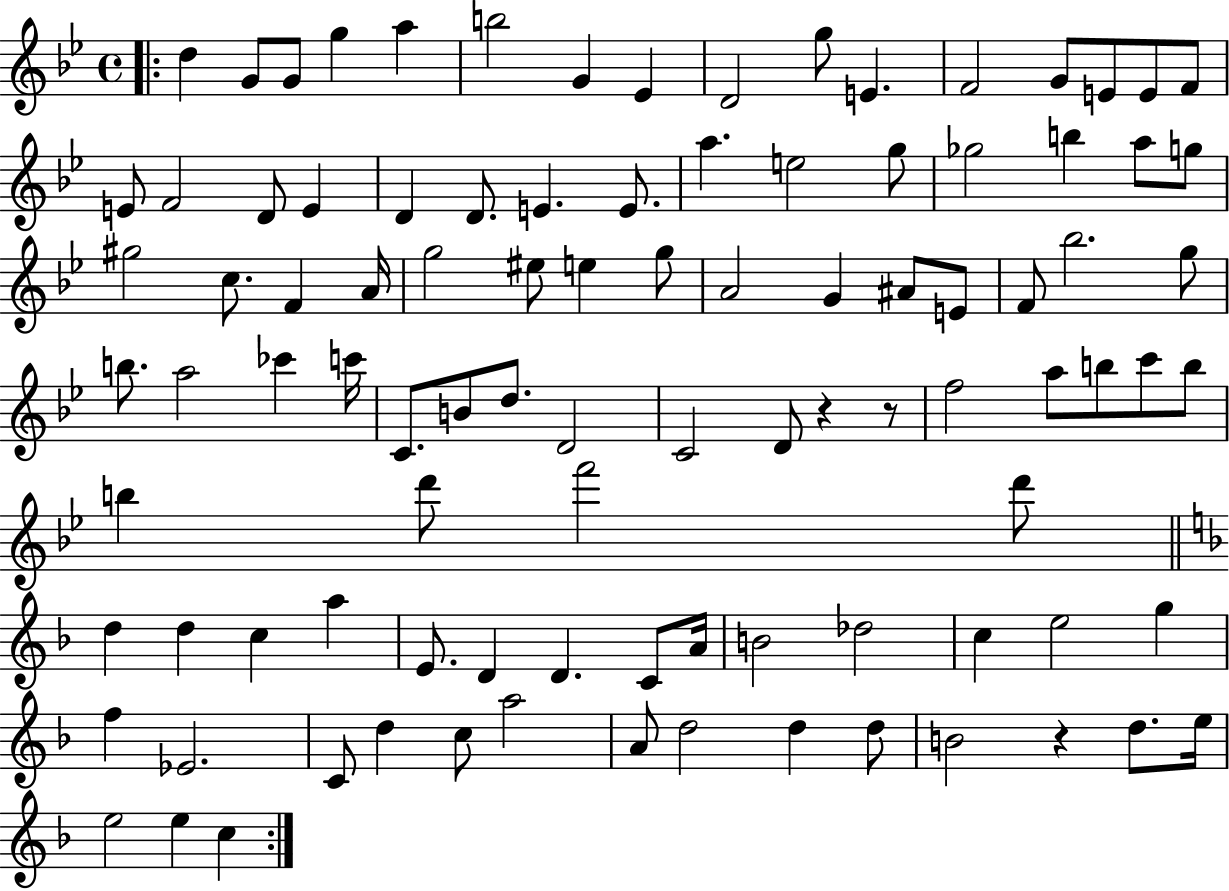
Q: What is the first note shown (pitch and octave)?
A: D5